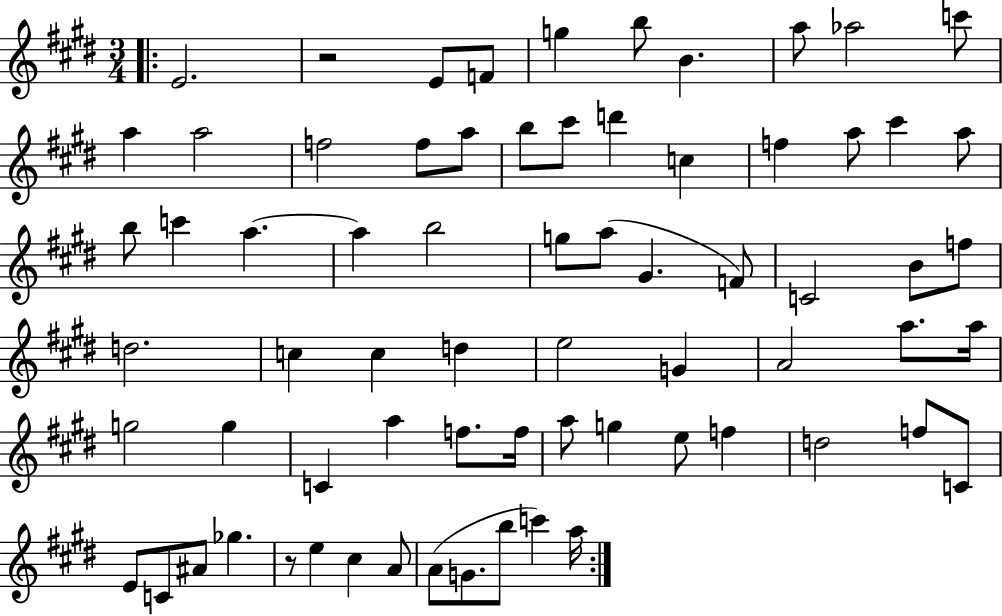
{
  \clef treble
  \numericTimeSignature
  \time 3/4
  \key e \major
  \repeat volta 2 { \bar ".|:" e'2. | r2 e'8 f'8 | g''4 b''8 b'4. | a''8 aes''2 c'''8 | \break a''4 a''2 | f''2 f''8 a''8 | b''8 cis'''8 d'''4 c''4 | f''4 a''8 cis'''4 a''8 | \break b''8 c'''4 a''4.~ | a''4 b''2 | g''8 a''8( gis'4. f'8) | c'2 b'8 f''8 | \break d''2. | c''4 c''4 d''4 | e''2 g'4 | a'2 a''8. a''16 | \break g''2 g''4 | c'4 a''4 f''8. f''16 | a''8 g''4 e''8 f''4 | d''2 f''8 c'8 | \break e'8 c'8 ais'8 ges''4. | r8 e''4 cis''4 a'8 | a'8( g'8. b''8 c'''4) a''16 | }
}